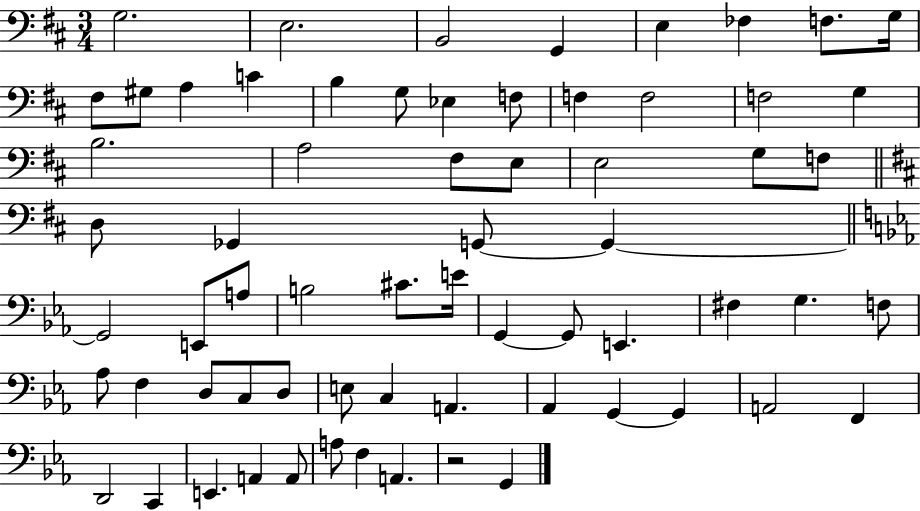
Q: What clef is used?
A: bass